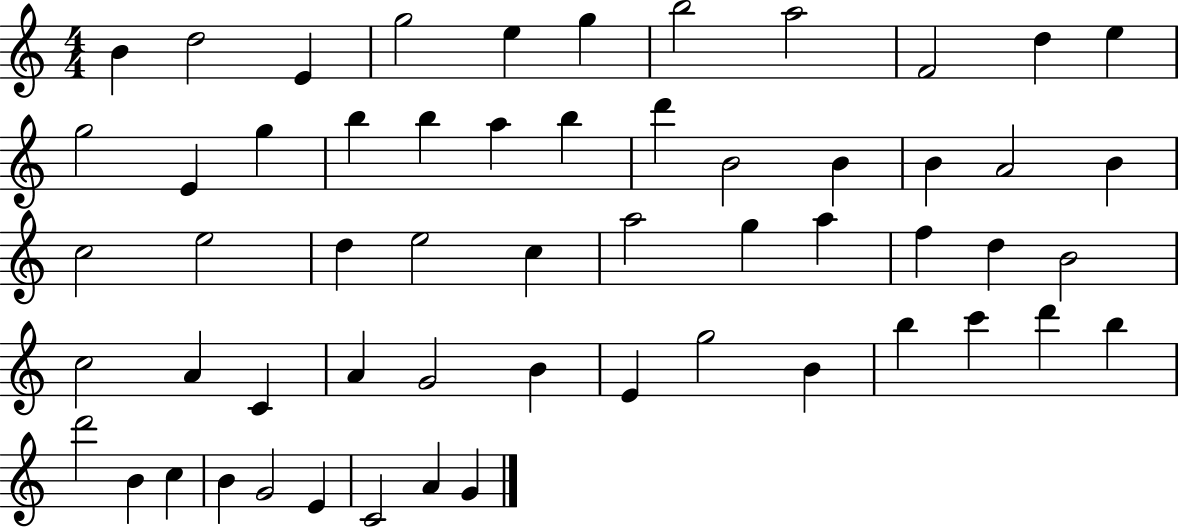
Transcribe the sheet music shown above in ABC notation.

X:1
T:
M:4/4
L:1/8
K:C
B2 d4 E2 | g4 e2 g2 | b4 a4 | F4 d2 e2 |
g4 E2 g2 | b2 b2 a2 b2 | d'2 B4 B2 | B2 A4 B2 |
c4 e4 | d2 e4 c2 | a4 g2 a2 | f2 d2 B4 |
c4 A2 C2 | A2 G4 B2 | E2 g4 B2 | b2 c'2 d'2 b2 |
d'4 B2 c2 | B2 G4 E2 | C4 A2 G2 |]